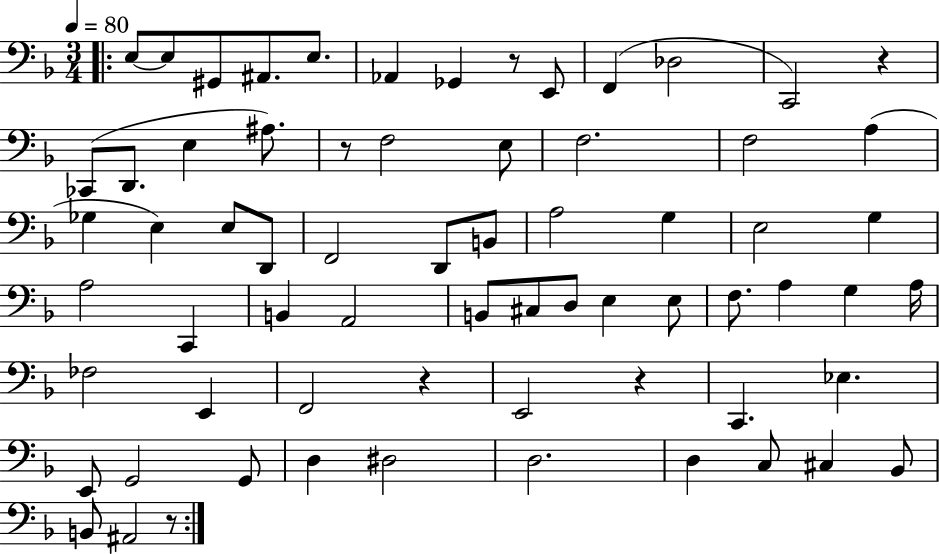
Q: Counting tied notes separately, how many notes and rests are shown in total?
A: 68